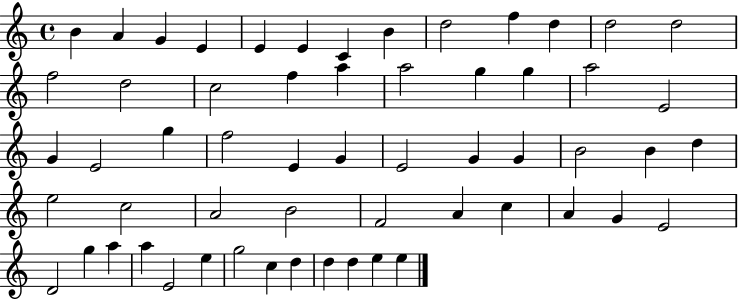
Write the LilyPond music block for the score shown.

{
  \clef treble
  \time 4/4
  \defaultTimeSignature
  \key c \major
  b'4 a'4 g'4 e'4 | e'4 e'4 c'4 b'4 | d''2 f''4 d''4 | d''2 d''2 | \break f''2 d''2 | c''2 f''4 a''4 | a''2 g''4 g''4 | a''2 e'2 | \break g'4 e'2 g''4 | f''2 e'4 g'4 | e'2 g'4 g'4 | b'2 b'4 d''4 | \break e''2 c''2 | a'2 b'2 | f'2 a'4 c''4 | a'4 g'4 e'2 | \break d'2 g''4 a''4 | a''4 e'2 e''4 | g''2 c''4 d''4 | d''4 d''4 e''4 e''4 | \break \bar "|."
}